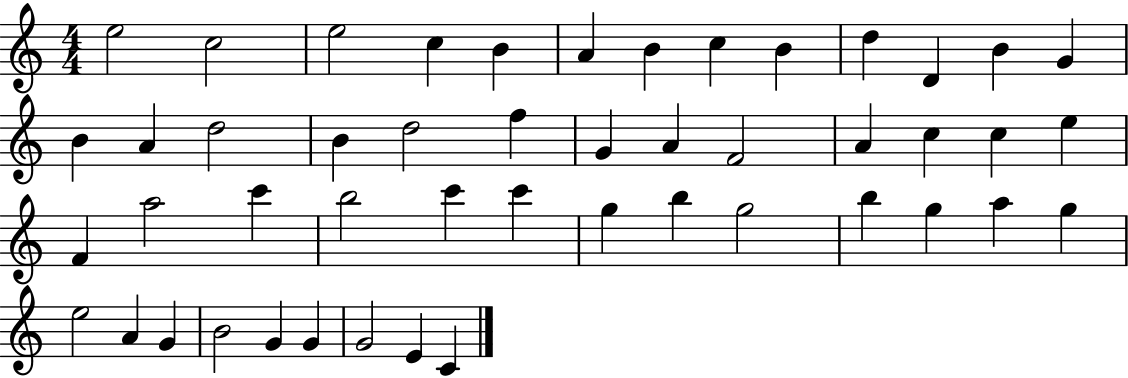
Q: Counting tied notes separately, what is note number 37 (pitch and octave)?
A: G5